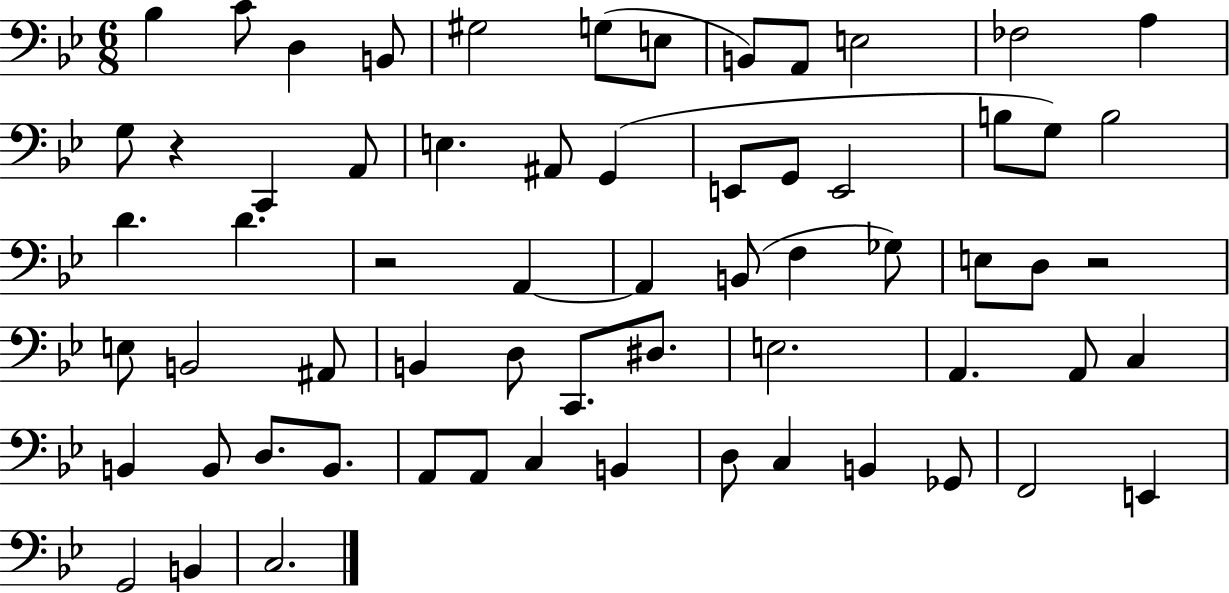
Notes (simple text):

Bb3/q C4/e D3/q B2/e G#3/h G3/e E3/e B2/e A2/e E3/h Fb3/h A3/q G3/e R/q C2/q A2/e E3/q. A#2/e G2/q E2/e G2/e E2/h B3/e G3/e B3/h D4/q. D4/q. R/h A2/q A2/q B2/e F3/q Gb3/e E3/e D3/e R/h E3/e B2/h A#2/e B2/q D3/e C2/e. D#3/e. E3/h. A2/q. A2/e C3/q B2/q B2/e D3/e. B2/e. A2/e A2/e C3/q B2/q D3/e C3/q B2/q Gb2/e F2/h E2/q G2/h B2/q C3/h.